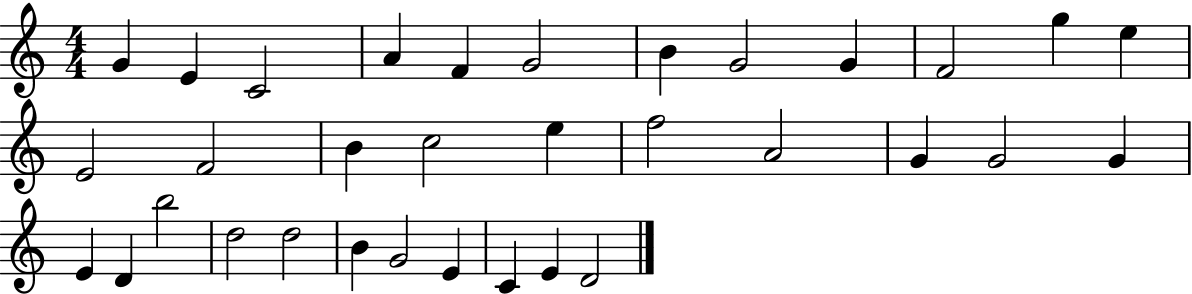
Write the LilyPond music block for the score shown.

{
  \clef treble
  \numericTimeSignature
  \time 4/4
  \key c \major
  g'4 e'4 c'2 | a'4 f'4 g'2 | b'4 g'2 g'4 | f'2 g''4 e''4 | \break e'2 f'2 | b'4 c''2 e''4 | f''2 a'2 | g'4 g'2 g'4 | \break e'4 d'4 b''2 | d''2 d''2 | b'4 g'2 e'4 | c'4 e'4 d'2 | \break \bar "|."
}